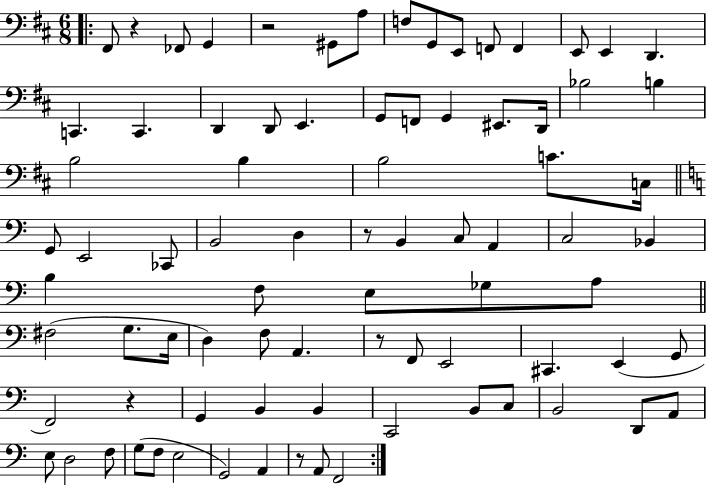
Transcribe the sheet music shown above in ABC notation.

X:1
T:
M:6/8
L:1/8
K:D clef=bass
|: F,, z2 _F,, G,,2 | z4 ^G,, A, | =F, G,, E,, =F,, =F,,2 | E,, E,,2 D,,3 |
=C,,3 =C,,3 | D,,2 D,, E,,3 | G,, =F,, G,,2 ^E,,3/2 D,,/2 | _B,4 =B,2 |
B,4 B,2 | B,4 =C3/2 =C,/2 ||
K:C clef=bass
G,, E,,4 _C,, | B,,4 D,2 | z B,,2 C, A,,2 | C,4 _B,,2 |
B,2 F, E, _G, A, ||
K:C clef=bass
(^F,4 G,3/2 E,/2 | D,2) F, A,,3 | z F,, E,,4 | ^C,,3 (E,,2 G,, |
F,,4) z2 | G,,2 B,,2 B,,2 | C,,4 B,, C, | B,,4 D,, A,, |
E, D,4 F, | (G, F, E,4 | G,,4) A,,2 | z A,, F,,4 :|